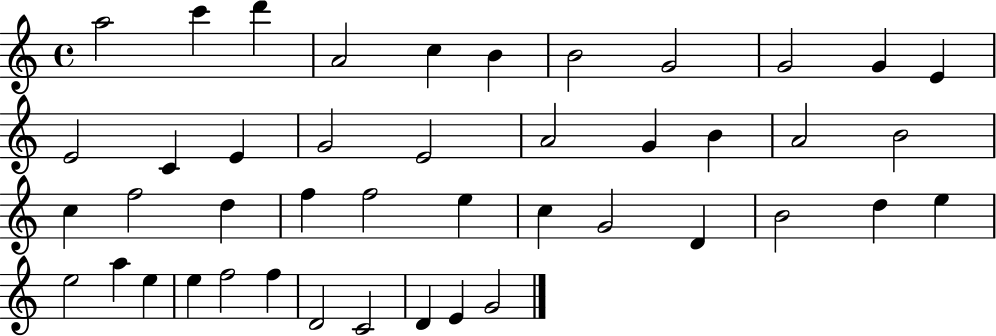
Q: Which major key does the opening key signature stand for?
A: C major